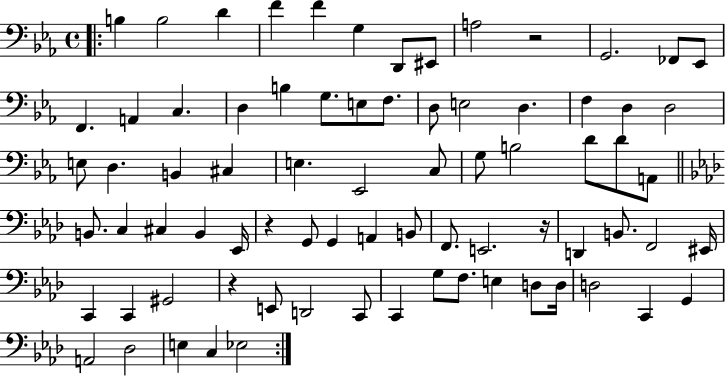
B3/q B3/h D4/q F4/q F4/q G3/q D2/e E#2/e A3/h R/h G2/h. Fb2/e Eb2/e F2/q. A2/q C3/q. D3/q B3/q G3/e. E3/e F3/e. D3/e E3/h D3/q. F3/q D3/q D3/h E3/e D3/q. B2/q C#3/q E3/q. Eb2/h C3/e G3/e B3/h D4/e D4/e A2/e B2/e. C3/q C#3/q B2/q Eb2/s R/q G2/e G2/q A2/q B2/e F2/e. E2/h. R/s D2/q B2/e. F2/h E#2/s C2/q C2/q G#2/h R/q E2/e D2/h C2/e C2/q G3/e F3/e. E3/q D3/e D3/s D3/h C2/q G2/q A2/h Db3/h E3/q C3/q Eb3/h